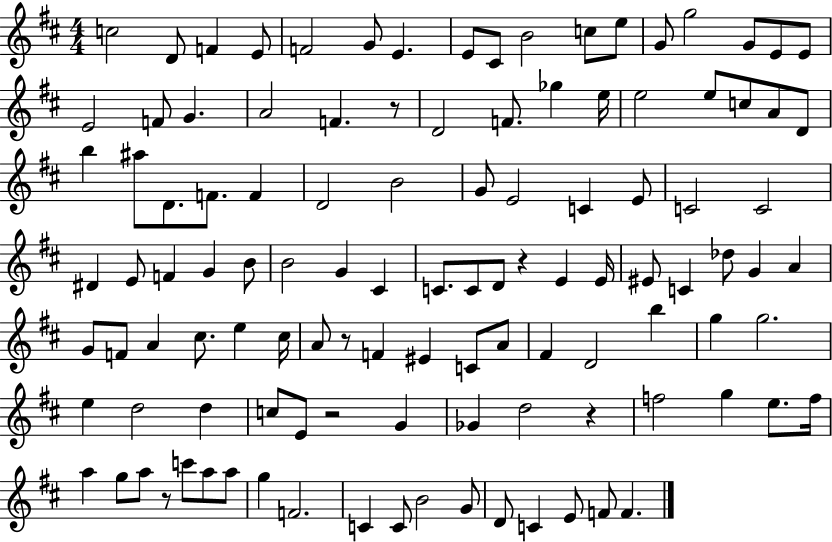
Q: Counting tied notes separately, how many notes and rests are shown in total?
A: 113